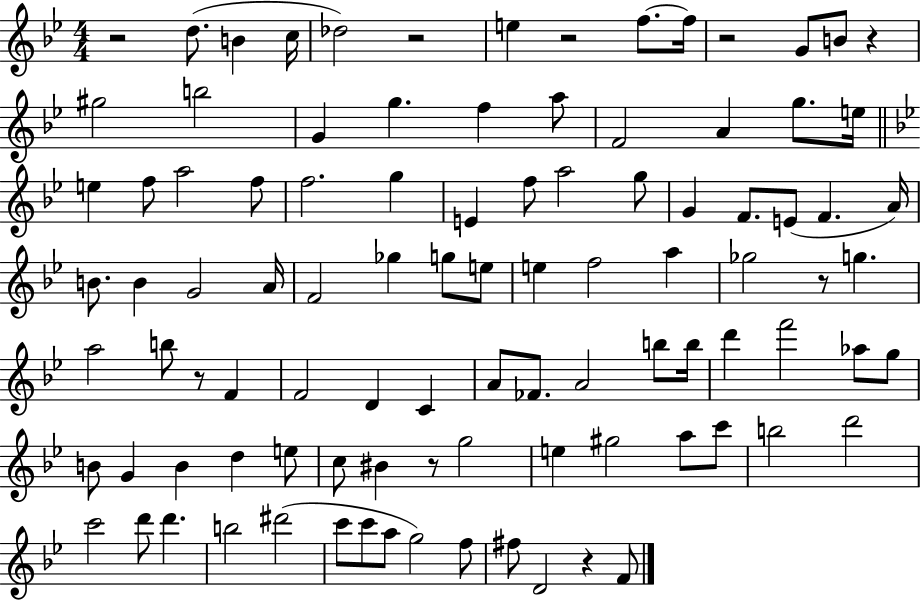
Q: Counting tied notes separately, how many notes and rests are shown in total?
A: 98